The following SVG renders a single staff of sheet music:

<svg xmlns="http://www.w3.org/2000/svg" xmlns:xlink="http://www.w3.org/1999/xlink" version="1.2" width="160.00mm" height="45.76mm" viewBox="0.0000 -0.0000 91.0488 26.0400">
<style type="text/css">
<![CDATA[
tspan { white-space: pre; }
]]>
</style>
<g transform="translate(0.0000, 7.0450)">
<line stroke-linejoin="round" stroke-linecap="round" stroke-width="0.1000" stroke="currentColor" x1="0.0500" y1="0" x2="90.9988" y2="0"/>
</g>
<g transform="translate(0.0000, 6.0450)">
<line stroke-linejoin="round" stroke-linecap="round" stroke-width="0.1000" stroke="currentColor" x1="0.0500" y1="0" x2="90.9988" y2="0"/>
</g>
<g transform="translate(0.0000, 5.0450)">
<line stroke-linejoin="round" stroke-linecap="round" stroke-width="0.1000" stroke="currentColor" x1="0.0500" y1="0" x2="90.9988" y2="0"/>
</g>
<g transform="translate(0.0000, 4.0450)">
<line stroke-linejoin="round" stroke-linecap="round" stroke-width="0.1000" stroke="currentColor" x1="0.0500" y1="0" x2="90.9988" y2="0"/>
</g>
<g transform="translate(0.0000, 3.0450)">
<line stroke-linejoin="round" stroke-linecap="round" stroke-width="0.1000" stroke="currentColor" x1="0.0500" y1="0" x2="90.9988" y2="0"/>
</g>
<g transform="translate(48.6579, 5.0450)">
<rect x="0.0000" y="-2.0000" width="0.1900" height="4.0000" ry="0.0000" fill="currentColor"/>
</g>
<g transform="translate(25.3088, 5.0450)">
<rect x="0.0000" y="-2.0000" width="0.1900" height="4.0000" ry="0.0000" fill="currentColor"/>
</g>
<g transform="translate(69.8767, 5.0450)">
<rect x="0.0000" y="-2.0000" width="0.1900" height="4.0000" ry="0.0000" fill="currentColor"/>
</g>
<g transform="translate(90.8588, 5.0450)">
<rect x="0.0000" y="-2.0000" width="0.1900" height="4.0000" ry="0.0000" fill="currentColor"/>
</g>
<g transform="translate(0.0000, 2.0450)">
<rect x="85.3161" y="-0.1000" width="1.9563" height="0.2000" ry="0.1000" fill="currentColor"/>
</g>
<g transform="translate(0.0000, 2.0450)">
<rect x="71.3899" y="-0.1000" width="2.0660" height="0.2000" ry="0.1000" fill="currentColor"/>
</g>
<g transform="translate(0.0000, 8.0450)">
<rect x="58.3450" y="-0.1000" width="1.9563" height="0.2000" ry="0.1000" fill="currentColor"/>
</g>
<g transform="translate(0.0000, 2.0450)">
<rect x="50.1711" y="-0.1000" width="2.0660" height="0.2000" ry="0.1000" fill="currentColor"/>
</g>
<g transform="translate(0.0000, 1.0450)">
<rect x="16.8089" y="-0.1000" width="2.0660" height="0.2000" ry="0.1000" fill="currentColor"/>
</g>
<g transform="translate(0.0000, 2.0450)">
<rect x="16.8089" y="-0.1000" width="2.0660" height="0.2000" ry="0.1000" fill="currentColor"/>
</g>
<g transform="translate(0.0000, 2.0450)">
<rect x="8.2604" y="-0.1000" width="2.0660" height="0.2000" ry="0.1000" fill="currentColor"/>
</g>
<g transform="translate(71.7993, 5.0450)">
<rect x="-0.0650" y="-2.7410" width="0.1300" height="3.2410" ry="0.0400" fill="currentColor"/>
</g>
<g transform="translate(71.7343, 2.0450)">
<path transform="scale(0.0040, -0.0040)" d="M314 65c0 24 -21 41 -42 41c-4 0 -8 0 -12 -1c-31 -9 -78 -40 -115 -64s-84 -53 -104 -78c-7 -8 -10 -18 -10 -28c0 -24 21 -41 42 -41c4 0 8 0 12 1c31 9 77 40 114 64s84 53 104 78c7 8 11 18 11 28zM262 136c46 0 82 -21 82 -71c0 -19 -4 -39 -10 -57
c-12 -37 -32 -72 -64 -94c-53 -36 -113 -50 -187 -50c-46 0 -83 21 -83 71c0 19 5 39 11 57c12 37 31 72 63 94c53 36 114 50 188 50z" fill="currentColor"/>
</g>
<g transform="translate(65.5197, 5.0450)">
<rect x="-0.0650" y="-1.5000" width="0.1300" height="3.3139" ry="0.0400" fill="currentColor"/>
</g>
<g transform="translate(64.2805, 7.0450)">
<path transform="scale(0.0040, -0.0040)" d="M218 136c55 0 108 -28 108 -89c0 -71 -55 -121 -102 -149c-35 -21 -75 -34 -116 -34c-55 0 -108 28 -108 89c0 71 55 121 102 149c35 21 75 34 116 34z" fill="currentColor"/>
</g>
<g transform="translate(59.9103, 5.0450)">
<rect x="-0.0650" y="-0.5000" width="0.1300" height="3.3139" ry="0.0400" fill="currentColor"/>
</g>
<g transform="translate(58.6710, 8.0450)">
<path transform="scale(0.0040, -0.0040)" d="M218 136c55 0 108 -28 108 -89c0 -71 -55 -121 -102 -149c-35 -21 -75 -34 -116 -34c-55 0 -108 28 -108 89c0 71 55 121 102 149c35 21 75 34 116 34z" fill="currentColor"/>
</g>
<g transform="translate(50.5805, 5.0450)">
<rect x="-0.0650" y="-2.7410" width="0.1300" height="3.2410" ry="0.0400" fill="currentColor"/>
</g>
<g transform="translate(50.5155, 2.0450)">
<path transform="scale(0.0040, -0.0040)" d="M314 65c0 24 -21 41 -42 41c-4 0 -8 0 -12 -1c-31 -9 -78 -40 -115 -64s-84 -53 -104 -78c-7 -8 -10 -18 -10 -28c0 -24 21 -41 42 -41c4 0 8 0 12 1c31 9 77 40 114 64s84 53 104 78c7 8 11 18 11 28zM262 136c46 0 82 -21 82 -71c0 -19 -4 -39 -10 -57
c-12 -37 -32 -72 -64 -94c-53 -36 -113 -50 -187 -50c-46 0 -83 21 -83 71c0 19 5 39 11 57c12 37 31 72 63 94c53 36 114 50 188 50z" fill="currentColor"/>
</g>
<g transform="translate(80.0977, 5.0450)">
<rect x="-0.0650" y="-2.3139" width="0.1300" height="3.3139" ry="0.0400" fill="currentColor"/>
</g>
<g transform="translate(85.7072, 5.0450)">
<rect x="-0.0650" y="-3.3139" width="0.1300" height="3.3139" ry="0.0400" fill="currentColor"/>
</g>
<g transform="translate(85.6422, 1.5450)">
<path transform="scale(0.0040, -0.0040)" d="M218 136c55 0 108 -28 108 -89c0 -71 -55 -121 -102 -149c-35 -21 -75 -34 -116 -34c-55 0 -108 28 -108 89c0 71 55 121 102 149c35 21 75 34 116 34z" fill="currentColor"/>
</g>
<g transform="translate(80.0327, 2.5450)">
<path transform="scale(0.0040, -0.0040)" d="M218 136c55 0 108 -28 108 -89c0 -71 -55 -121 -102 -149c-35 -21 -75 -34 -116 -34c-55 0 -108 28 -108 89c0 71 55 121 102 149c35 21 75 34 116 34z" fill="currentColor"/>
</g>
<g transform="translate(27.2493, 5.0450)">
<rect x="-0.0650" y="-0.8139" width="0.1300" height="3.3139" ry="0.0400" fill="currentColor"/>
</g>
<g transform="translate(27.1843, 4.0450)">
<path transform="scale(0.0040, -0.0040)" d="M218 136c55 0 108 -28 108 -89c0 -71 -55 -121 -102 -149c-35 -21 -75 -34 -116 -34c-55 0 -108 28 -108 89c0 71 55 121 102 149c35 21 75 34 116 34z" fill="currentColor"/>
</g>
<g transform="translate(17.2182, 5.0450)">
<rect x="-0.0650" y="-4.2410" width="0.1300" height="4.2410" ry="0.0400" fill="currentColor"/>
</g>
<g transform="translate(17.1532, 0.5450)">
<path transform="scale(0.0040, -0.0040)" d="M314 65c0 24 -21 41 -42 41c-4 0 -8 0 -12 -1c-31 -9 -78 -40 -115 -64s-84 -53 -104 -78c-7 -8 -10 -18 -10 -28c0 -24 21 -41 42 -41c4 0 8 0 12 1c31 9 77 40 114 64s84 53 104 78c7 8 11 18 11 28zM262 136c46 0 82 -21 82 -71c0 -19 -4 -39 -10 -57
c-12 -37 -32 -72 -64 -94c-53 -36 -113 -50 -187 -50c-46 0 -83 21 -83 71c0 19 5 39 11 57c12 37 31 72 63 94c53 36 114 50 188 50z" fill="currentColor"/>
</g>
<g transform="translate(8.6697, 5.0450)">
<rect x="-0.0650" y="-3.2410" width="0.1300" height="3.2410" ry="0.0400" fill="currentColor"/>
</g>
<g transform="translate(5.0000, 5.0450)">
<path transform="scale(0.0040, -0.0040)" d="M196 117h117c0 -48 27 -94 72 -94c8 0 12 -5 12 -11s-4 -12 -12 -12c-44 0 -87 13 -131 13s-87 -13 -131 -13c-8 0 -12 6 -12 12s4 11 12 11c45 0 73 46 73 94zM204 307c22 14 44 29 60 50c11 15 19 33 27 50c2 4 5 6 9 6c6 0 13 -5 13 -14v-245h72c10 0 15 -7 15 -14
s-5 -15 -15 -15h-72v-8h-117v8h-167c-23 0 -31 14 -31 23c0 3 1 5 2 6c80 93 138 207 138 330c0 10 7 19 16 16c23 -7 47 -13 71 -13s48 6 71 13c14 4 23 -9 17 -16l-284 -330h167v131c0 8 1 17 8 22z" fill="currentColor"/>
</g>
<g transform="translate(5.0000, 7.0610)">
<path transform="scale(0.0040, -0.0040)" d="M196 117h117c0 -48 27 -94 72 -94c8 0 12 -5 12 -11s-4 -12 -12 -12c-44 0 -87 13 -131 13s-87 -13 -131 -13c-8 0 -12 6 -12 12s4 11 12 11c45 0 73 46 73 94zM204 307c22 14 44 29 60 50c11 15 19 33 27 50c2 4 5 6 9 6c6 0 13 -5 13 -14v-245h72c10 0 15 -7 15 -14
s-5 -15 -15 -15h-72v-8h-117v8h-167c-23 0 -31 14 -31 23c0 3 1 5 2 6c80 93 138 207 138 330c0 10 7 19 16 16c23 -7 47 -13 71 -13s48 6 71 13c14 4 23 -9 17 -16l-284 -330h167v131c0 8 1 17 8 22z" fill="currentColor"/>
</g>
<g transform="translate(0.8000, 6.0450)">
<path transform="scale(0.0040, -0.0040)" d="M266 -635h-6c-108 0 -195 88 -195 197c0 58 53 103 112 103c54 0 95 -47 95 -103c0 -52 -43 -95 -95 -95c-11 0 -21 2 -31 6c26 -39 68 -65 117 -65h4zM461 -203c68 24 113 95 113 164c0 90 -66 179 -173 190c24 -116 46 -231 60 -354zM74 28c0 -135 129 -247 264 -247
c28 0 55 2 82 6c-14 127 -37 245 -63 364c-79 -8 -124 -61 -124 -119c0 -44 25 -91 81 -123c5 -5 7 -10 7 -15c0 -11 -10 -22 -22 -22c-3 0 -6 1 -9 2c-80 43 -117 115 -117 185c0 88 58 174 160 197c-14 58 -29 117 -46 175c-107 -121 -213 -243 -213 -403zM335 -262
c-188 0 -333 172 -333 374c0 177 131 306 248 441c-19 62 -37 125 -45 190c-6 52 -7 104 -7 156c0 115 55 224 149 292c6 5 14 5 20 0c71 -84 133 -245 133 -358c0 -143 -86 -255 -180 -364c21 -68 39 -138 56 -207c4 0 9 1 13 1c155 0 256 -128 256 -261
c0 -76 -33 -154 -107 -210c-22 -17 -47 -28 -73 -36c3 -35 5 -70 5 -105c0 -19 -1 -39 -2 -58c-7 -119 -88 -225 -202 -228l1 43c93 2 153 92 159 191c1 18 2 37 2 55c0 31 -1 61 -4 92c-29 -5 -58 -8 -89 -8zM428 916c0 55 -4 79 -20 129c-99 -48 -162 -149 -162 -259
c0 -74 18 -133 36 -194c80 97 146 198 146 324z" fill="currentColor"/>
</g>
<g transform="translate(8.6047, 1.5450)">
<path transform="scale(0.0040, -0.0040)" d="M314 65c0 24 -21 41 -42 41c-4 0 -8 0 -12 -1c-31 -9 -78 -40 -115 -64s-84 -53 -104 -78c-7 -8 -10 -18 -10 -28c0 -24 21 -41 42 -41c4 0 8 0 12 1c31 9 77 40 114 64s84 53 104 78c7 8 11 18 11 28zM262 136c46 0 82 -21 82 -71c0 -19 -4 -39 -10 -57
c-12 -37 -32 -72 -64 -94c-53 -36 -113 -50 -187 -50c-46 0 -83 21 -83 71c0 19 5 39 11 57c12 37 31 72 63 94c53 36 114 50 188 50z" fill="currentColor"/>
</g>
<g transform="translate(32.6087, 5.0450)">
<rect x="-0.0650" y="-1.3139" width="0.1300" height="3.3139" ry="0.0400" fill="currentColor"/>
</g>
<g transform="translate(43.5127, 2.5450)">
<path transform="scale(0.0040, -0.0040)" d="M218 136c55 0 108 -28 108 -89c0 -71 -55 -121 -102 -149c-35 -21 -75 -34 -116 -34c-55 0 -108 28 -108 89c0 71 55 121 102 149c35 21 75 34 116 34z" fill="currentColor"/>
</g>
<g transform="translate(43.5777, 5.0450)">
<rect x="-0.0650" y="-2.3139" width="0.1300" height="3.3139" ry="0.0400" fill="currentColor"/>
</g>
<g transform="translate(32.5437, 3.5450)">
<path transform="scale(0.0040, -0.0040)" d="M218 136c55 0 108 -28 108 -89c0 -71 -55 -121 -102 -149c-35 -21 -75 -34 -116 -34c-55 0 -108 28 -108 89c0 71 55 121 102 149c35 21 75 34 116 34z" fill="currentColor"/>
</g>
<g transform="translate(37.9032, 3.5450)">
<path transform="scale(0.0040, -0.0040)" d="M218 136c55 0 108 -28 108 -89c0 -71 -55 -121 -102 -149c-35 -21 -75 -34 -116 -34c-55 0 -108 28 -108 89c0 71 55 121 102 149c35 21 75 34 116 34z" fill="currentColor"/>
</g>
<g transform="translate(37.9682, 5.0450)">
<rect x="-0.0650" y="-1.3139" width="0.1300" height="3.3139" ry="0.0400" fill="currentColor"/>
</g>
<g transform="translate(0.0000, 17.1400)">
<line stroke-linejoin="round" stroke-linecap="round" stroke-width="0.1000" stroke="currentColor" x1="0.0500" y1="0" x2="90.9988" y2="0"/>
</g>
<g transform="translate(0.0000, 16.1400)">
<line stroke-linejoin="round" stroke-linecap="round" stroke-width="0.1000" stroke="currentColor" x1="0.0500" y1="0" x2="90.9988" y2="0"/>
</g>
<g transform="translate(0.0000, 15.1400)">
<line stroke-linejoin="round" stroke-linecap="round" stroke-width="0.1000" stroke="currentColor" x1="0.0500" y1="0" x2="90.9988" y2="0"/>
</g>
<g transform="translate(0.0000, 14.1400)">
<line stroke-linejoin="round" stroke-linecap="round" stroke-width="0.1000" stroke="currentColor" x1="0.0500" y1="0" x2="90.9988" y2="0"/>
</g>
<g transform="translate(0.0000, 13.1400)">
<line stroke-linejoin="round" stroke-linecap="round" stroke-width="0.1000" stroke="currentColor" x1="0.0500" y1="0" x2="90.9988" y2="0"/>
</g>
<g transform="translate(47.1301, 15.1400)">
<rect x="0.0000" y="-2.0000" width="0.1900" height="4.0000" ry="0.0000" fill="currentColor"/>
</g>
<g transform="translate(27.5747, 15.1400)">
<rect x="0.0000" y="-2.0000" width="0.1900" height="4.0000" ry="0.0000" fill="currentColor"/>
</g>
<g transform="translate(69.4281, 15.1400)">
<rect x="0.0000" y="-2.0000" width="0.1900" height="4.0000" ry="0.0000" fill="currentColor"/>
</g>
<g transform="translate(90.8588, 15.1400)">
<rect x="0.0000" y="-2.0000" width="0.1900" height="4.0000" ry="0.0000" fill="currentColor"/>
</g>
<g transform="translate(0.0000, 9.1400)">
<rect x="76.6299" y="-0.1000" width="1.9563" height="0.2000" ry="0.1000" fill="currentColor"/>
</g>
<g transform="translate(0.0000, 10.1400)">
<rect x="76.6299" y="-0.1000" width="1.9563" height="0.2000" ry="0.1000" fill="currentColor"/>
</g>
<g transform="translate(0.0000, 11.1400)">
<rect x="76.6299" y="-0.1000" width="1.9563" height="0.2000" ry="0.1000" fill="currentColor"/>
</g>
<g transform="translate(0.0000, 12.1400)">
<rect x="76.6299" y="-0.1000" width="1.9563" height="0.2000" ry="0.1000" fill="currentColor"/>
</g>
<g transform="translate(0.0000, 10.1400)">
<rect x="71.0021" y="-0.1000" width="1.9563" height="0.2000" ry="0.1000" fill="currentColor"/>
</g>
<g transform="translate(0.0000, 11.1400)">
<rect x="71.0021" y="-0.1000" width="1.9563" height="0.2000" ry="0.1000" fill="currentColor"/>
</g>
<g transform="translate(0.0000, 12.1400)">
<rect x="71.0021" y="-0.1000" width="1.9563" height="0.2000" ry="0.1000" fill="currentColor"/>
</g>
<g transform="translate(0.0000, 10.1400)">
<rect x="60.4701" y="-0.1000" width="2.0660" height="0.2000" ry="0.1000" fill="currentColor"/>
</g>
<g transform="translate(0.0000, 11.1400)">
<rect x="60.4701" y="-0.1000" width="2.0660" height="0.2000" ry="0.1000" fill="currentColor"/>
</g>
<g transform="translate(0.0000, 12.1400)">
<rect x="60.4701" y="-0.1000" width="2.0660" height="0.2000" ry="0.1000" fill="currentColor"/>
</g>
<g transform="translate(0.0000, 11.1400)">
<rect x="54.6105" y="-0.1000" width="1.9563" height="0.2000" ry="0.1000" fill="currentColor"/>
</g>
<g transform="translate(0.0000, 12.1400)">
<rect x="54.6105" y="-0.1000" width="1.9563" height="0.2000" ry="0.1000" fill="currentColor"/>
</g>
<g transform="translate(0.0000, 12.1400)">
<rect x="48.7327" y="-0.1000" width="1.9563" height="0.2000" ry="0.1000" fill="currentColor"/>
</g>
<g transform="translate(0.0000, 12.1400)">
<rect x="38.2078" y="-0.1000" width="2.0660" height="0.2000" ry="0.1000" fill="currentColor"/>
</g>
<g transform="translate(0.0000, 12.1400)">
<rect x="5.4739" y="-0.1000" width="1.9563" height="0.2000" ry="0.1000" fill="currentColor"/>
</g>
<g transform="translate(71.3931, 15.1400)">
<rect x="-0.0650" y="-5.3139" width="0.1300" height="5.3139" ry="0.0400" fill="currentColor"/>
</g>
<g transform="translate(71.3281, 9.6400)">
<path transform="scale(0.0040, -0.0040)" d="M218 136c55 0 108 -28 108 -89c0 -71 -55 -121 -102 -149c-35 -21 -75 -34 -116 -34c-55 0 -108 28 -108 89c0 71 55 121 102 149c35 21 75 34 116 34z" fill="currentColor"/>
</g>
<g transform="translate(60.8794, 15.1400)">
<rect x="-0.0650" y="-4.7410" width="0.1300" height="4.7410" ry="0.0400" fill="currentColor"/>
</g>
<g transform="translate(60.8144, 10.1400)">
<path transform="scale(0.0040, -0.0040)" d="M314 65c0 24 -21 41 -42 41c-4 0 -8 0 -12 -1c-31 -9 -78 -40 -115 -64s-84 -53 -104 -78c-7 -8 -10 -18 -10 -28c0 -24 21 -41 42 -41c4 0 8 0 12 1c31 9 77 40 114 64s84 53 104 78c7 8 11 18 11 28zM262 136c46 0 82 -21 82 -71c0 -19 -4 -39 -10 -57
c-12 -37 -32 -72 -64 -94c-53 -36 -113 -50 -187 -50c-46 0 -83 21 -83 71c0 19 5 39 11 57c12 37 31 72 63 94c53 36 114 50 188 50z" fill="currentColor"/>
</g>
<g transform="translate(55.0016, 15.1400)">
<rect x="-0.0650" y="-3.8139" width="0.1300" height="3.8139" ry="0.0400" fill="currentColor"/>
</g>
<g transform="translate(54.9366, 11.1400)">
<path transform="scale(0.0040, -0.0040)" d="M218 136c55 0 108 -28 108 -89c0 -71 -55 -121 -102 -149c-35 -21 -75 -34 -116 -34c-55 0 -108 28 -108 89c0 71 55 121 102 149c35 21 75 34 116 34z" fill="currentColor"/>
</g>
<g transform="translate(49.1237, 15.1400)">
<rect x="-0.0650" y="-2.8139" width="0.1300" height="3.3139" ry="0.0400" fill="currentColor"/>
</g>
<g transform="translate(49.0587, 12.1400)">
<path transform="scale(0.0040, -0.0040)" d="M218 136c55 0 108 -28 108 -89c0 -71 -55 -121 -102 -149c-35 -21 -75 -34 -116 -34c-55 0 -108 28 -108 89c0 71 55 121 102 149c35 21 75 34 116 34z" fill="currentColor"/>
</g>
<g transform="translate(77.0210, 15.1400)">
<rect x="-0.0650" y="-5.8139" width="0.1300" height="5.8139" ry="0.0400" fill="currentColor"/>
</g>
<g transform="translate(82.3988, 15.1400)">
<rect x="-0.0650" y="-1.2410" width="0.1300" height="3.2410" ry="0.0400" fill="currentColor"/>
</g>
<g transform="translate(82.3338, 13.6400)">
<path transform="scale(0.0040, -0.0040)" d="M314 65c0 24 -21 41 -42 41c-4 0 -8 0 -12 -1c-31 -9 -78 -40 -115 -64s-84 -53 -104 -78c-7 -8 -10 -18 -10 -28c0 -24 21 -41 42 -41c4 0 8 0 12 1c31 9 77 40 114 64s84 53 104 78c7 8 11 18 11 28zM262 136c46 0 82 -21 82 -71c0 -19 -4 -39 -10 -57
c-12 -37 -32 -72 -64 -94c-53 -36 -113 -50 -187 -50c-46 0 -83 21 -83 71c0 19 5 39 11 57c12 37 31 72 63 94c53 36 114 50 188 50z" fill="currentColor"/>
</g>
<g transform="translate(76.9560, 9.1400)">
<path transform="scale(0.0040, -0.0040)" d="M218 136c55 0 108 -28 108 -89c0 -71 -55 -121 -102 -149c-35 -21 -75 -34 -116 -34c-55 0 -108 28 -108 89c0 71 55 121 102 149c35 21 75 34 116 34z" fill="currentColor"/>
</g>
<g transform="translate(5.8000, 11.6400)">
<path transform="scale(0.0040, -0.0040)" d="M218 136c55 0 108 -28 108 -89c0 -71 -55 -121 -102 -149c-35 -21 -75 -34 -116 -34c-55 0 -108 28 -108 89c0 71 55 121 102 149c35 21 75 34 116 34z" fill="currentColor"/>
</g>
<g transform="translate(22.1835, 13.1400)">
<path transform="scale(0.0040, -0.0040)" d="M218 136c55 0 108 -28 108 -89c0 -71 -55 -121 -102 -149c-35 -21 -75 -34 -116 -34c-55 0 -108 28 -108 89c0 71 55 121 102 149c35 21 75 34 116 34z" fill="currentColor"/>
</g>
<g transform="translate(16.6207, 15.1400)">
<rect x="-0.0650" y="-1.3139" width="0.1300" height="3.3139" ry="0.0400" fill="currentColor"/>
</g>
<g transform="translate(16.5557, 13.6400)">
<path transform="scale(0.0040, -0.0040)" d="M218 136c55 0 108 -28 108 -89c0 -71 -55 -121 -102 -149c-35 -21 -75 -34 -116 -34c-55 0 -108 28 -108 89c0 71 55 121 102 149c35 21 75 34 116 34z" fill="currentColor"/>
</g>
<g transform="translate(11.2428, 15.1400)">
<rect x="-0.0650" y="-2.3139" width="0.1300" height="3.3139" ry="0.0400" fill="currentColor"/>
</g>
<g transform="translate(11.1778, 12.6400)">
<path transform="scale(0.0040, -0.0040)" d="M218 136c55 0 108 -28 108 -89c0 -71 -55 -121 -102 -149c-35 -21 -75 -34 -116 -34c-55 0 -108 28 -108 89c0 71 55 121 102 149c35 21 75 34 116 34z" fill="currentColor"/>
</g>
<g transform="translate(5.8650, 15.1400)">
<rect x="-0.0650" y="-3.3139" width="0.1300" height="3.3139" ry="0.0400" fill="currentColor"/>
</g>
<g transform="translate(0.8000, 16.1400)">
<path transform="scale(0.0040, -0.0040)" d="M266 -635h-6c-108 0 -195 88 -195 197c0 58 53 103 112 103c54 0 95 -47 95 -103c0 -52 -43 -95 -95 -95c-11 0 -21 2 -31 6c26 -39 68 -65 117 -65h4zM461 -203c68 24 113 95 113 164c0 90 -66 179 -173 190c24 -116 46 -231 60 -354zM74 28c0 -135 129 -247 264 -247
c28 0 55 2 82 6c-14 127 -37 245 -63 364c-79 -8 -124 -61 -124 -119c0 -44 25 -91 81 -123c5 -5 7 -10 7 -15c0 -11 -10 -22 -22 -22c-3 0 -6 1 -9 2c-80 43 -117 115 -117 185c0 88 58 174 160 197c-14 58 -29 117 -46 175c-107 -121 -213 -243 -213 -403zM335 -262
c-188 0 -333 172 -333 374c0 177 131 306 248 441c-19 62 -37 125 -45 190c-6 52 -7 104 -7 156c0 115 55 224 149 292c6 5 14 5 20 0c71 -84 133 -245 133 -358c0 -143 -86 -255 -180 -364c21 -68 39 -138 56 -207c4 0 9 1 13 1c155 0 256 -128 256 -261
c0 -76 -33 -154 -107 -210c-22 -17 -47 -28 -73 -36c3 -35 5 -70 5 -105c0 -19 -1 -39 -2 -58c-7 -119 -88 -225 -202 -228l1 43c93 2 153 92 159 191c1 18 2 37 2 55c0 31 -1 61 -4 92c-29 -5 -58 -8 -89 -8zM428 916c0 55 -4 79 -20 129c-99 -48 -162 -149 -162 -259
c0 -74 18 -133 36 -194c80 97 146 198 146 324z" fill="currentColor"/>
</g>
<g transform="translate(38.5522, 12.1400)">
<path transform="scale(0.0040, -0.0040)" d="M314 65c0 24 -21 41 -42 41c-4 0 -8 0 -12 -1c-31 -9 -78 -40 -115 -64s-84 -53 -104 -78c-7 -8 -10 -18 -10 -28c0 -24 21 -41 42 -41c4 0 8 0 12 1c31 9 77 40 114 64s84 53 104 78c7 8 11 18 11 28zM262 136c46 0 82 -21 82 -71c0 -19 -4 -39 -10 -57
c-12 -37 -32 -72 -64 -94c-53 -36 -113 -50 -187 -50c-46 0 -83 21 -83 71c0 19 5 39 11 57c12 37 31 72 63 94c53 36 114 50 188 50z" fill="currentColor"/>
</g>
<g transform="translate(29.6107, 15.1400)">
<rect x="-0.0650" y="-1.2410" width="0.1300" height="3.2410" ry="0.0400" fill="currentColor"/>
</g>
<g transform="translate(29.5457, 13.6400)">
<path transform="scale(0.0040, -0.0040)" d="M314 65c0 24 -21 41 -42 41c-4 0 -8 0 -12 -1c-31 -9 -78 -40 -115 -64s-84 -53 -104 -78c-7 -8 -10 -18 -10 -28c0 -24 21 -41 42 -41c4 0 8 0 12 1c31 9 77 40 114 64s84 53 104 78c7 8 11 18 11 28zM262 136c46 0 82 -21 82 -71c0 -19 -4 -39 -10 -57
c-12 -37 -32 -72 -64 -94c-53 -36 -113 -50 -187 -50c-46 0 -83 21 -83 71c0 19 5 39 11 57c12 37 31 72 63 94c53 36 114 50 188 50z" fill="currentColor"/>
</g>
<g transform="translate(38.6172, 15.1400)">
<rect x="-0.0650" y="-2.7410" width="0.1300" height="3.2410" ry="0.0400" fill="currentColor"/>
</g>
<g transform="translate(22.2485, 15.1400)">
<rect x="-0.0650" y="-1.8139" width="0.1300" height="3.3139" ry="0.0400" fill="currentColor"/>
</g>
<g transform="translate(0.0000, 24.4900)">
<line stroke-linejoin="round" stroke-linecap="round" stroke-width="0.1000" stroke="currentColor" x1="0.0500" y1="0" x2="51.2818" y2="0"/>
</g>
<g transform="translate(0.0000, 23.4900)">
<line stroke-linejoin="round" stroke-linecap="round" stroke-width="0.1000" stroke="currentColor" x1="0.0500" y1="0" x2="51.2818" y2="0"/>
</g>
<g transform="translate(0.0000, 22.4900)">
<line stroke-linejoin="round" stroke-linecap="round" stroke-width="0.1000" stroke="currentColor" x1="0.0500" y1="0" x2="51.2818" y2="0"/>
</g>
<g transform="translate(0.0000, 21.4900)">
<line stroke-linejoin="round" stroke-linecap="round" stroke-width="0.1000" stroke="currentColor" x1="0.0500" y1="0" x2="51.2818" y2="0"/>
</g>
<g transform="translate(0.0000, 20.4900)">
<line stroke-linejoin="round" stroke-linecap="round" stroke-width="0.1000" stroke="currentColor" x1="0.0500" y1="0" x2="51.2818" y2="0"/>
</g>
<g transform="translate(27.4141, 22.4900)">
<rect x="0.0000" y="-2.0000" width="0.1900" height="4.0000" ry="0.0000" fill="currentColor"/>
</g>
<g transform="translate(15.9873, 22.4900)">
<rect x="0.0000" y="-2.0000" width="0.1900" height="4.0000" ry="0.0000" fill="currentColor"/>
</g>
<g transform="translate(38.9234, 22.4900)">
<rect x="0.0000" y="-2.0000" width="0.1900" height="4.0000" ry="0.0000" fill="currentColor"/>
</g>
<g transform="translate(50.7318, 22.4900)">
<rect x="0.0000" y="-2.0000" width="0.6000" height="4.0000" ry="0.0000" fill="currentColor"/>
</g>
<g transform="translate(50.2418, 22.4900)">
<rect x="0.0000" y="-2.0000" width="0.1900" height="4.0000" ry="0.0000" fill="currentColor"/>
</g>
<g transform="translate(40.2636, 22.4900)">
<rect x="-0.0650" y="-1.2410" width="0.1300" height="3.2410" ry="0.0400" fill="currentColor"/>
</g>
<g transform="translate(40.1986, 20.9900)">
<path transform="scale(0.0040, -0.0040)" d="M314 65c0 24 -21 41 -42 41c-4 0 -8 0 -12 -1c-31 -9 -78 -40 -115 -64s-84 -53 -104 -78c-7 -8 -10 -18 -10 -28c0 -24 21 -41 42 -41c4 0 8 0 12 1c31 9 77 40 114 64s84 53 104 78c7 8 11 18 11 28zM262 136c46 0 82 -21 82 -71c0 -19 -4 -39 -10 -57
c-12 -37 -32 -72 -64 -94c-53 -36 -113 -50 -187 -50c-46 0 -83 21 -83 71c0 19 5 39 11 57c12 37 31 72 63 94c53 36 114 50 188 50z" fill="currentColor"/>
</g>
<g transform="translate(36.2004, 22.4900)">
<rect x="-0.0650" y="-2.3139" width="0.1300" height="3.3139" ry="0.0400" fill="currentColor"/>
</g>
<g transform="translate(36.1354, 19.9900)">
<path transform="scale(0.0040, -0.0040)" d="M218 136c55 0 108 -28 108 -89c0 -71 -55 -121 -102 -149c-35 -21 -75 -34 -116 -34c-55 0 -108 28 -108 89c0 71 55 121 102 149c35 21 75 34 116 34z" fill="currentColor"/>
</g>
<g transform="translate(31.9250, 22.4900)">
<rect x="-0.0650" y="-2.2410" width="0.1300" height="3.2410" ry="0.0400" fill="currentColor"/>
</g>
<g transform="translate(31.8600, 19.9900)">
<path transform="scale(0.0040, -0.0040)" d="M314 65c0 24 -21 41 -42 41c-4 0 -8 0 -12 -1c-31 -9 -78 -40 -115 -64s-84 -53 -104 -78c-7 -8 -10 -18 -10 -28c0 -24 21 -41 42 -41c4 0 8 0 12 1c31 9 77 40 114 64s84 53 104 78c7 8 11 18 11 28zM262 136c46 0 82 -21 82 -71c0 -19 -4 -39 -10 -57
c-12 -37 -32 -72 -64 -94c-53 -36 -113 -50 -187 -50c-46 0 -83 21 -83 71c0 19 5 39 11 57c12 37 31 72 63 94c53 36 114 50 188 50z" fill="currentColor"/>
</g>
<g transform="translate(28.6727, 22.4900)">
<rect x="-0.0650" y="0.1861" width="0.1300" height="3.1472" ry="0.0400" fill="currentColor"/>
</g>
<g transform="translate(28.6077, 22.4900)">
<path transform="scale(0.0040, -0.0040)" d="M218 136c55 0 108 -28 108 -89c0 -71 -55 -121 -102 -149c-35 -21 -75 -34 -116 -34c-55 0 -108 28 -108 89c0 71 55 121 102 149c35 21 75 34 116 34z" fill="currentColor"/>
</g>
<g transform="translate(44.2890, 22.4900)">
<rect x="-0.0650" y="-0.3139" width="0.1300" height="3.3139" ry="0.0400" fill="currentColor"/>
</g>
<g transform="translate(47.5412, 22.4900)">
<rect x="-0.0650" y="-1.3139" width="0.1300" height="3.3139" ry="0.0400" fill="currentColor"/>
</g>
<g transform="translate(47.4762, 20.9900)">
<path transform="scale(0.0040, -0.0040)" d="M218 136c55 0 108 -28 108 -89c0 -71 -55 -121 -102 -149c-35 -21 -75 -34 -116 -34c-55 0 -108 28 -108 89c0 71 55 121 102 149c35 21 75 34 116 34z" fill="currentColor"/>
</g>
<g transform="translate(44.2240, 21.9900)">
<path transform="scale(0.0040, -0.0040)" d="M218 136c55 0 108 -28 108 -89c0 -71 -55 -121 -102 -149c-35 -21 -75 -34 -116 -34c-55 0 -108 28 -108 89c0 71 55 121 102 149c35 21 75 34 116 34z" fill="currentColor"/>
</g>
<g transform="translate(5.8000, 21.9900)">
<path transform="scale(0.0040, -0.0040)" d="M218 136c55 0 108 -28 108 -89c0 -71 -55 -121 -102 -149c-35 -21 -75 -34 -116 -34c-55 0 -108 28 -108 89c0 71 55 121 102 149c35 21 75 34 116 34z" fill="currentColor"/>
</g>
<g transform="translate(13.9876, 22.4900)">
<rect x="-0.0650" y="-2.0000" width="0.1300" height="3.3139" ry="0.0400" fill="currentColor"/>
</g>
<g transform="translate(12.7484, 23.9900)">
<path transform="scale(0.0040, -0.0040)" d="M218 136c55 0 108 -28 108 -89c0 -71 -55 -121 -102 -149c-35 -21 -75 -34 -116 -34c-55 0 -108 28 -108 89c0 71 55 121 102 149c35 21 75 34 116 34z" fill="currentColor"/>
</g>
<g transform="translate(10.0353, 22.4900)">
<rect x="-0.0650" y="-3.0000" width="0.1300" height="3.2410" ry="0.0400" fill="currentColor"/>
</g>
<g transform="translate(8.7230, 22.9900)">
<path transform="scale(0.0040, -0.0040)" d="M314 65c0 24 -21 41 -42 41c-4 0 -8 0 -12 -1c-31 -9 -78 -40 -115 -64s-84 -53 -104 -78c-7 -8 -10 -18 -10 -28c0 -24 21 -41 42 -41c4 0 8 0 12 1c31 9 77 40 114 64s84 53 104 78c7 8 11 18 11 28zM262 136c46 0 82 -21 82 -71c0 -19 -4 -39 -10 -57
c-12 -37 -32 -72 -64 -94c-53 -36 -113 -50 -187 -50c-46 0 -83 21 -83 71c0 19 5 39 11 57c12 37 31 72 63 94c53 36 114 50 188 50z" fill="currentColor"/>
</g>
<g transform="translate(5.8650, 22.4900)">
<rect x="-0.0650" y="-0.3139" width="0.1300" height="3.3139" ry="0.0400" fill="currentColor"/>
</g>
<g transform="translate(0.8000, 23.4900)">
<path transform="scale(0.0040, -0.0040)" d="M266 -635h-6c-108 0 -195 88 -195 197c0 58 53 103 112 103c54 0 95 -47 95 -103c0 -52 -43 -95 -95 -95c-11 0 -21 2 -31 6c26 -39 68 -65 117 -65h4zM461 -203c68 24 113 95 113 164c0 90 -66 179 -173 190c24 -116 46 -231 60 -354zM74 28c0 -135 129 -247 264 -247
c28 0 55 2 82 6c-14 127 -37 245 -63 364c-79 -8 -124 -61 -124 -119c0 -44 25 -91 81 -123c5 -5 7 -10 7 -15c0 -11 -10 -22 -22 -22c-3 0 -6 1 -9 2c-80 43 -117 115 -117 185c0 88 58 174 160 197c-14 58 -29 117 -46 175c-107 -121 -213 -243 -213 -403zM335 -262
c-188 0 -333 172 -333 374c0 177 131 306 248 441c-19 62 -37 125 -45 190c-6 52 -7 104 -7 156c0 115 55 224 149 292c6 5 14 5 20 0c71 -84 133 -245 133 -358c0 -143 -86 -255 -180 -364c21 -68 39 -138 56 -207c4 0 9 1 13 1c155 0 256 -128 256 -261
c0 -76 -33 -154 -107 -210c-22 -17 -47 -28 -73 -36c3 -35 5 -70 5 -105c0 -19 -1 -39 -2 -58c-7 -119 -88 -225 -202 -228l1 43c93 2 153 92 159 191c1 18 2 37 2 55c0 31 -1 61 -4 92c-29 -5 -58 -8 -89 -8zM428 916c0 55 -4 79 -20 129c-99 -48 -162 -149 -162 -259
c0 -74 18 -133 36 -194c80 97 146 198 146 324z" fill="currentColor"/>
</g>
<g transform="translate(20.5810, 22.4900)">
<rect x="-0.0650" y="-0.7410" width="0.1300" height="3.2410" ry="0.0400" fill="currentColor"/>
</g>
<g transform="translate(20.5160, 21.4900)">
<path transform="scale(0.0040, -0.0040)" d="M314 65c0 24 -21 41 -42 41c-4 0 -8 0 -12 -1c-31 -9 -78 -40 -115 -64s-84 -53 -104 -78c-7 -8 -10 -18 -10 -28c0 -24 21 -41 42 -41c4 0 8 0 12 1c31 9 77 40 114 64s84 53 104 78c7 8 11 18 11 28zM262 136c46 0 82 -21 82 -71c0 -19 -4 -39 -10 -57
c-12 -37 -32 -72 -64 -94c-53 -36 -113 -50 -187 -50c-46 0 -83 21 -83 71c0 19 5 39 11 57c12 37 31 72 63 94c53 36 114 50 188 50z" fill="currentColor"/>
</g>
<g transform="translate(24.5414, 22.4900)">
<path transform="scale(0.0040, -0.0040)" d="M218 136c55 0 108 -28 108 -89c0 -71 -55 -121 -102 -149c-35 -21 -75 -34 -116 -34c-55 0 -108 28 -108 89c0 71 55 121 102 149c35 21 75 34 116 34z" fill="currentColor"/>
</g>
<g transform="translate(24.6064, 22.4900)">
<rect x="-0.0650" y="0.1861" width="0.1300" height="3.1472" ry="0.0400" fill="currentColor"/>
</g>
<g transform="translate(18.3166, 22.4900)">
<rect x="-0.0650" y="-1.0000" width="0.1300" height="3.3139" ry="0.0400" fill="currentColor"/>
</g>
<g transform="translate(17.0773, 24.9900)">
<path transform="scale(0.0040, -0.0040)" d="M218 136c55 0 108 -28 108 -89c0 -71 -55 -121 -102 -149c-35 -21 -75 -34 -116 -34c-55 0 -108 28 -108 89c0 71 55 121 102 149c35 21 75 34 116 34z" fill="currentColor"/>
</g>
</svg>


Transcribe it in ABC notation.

X:1
T:
M:4/4
L:1/8
K:C
b4 d'4 | d2 e2 e2 g2 | a4 C2 E2 | a4 g2 b2 |
b2 g2 e2 f2 | e4 a4 | a2 c'2 e'4 | f'2 g'2 e4 |
c2 A4 F2 | D2 d4 B2 | B2 g4 g2 | e4 c2 e2 |]